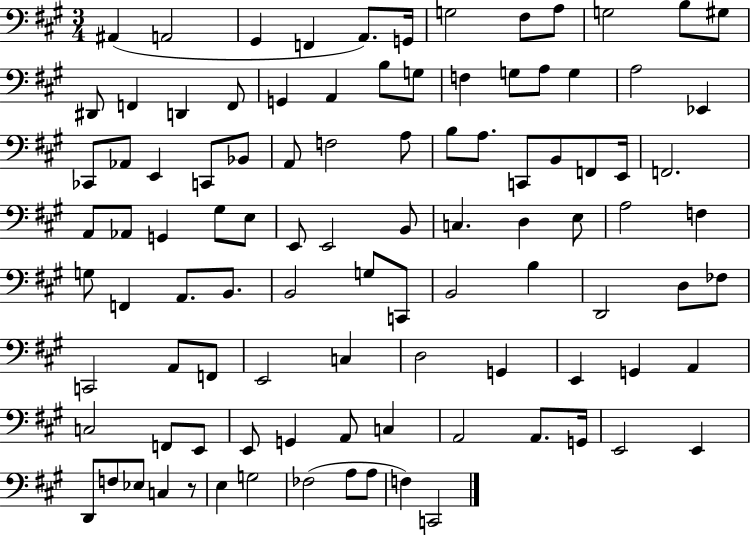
A#2/q A2/h G#2/q F2/q A2/e. G2/s G3/h F#3/e A3/e G3/h B3/e G#3/e D#2/e F2/q D2/q F2/e G2/q A2/q B3/e G3/e F3/q G3/e A3/e G3/q A3/h Eb2/q Cb2/e Ab2/e E2/q C2/e Bb2/e A2/e F3/h A3/e B3/e A3/e. C2/e B2/e F2/e E2/s F2/h. A2/e Ab2/e G2/q G#3/e E3/e E2/e E2/h B2/e C3/q. D3/q E3/e A3/h F3/q G3/e F2/q A2/e. B2/e. B2/h G3/e C2/e B2/h B3/q D2/h D3/e Fb3/e C2/h A2/e F2/e E2/h C3/q D3/h G2/q E2/q G2/q A2/q C3/h F2/e E2/e E2/e G2/q A2/e C3/q A2/h A2/e. G2/s E2/h E2/q D2/e F3/e Eb3/e C3/q R/e E3/q G3/h Fb3/h A3/e A3/e F3/q C2/h